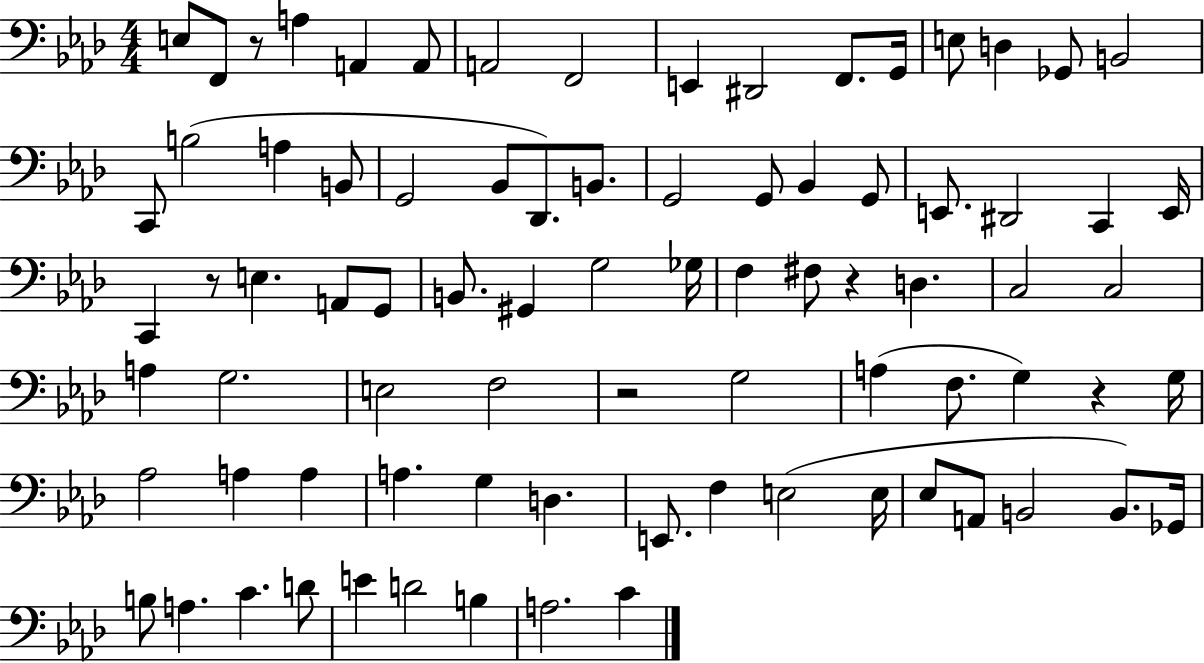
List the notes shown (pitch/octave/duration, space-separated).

E3/e F2/e R/e A3/q A2/q A2/e A2/h F2/h E2/q D#2/h F2/e. G2/s E3/e D3/q Gb2/e B2/h C2/e B3/h A3/q B2/e G2/h Bb2/e Db2/e. B2/e. G2/h G2/e Bb2/q G2/e E2/e. D#2/h C2/q E2/s C2/q R/e E3/q. A2/e G2/e B2/e. G#2/q G3/h Gb3/s F3/q F#3/e R/q D3/q. C3/h C3/h A3/q G3/h. E3/h F3/h R/h G3/h A3/q F3/e. G3/q R/q G3/s Ab3/h A3/q A3/q A3/q. G3/q D3/q. E2/e. F3/q E3/h E3/s Eb3/e A2/e B2/h B2/e. Gb2/s B3/e A3/q. C4/q. D4/e E4/q D4/h B3/q A3/h. C4/q